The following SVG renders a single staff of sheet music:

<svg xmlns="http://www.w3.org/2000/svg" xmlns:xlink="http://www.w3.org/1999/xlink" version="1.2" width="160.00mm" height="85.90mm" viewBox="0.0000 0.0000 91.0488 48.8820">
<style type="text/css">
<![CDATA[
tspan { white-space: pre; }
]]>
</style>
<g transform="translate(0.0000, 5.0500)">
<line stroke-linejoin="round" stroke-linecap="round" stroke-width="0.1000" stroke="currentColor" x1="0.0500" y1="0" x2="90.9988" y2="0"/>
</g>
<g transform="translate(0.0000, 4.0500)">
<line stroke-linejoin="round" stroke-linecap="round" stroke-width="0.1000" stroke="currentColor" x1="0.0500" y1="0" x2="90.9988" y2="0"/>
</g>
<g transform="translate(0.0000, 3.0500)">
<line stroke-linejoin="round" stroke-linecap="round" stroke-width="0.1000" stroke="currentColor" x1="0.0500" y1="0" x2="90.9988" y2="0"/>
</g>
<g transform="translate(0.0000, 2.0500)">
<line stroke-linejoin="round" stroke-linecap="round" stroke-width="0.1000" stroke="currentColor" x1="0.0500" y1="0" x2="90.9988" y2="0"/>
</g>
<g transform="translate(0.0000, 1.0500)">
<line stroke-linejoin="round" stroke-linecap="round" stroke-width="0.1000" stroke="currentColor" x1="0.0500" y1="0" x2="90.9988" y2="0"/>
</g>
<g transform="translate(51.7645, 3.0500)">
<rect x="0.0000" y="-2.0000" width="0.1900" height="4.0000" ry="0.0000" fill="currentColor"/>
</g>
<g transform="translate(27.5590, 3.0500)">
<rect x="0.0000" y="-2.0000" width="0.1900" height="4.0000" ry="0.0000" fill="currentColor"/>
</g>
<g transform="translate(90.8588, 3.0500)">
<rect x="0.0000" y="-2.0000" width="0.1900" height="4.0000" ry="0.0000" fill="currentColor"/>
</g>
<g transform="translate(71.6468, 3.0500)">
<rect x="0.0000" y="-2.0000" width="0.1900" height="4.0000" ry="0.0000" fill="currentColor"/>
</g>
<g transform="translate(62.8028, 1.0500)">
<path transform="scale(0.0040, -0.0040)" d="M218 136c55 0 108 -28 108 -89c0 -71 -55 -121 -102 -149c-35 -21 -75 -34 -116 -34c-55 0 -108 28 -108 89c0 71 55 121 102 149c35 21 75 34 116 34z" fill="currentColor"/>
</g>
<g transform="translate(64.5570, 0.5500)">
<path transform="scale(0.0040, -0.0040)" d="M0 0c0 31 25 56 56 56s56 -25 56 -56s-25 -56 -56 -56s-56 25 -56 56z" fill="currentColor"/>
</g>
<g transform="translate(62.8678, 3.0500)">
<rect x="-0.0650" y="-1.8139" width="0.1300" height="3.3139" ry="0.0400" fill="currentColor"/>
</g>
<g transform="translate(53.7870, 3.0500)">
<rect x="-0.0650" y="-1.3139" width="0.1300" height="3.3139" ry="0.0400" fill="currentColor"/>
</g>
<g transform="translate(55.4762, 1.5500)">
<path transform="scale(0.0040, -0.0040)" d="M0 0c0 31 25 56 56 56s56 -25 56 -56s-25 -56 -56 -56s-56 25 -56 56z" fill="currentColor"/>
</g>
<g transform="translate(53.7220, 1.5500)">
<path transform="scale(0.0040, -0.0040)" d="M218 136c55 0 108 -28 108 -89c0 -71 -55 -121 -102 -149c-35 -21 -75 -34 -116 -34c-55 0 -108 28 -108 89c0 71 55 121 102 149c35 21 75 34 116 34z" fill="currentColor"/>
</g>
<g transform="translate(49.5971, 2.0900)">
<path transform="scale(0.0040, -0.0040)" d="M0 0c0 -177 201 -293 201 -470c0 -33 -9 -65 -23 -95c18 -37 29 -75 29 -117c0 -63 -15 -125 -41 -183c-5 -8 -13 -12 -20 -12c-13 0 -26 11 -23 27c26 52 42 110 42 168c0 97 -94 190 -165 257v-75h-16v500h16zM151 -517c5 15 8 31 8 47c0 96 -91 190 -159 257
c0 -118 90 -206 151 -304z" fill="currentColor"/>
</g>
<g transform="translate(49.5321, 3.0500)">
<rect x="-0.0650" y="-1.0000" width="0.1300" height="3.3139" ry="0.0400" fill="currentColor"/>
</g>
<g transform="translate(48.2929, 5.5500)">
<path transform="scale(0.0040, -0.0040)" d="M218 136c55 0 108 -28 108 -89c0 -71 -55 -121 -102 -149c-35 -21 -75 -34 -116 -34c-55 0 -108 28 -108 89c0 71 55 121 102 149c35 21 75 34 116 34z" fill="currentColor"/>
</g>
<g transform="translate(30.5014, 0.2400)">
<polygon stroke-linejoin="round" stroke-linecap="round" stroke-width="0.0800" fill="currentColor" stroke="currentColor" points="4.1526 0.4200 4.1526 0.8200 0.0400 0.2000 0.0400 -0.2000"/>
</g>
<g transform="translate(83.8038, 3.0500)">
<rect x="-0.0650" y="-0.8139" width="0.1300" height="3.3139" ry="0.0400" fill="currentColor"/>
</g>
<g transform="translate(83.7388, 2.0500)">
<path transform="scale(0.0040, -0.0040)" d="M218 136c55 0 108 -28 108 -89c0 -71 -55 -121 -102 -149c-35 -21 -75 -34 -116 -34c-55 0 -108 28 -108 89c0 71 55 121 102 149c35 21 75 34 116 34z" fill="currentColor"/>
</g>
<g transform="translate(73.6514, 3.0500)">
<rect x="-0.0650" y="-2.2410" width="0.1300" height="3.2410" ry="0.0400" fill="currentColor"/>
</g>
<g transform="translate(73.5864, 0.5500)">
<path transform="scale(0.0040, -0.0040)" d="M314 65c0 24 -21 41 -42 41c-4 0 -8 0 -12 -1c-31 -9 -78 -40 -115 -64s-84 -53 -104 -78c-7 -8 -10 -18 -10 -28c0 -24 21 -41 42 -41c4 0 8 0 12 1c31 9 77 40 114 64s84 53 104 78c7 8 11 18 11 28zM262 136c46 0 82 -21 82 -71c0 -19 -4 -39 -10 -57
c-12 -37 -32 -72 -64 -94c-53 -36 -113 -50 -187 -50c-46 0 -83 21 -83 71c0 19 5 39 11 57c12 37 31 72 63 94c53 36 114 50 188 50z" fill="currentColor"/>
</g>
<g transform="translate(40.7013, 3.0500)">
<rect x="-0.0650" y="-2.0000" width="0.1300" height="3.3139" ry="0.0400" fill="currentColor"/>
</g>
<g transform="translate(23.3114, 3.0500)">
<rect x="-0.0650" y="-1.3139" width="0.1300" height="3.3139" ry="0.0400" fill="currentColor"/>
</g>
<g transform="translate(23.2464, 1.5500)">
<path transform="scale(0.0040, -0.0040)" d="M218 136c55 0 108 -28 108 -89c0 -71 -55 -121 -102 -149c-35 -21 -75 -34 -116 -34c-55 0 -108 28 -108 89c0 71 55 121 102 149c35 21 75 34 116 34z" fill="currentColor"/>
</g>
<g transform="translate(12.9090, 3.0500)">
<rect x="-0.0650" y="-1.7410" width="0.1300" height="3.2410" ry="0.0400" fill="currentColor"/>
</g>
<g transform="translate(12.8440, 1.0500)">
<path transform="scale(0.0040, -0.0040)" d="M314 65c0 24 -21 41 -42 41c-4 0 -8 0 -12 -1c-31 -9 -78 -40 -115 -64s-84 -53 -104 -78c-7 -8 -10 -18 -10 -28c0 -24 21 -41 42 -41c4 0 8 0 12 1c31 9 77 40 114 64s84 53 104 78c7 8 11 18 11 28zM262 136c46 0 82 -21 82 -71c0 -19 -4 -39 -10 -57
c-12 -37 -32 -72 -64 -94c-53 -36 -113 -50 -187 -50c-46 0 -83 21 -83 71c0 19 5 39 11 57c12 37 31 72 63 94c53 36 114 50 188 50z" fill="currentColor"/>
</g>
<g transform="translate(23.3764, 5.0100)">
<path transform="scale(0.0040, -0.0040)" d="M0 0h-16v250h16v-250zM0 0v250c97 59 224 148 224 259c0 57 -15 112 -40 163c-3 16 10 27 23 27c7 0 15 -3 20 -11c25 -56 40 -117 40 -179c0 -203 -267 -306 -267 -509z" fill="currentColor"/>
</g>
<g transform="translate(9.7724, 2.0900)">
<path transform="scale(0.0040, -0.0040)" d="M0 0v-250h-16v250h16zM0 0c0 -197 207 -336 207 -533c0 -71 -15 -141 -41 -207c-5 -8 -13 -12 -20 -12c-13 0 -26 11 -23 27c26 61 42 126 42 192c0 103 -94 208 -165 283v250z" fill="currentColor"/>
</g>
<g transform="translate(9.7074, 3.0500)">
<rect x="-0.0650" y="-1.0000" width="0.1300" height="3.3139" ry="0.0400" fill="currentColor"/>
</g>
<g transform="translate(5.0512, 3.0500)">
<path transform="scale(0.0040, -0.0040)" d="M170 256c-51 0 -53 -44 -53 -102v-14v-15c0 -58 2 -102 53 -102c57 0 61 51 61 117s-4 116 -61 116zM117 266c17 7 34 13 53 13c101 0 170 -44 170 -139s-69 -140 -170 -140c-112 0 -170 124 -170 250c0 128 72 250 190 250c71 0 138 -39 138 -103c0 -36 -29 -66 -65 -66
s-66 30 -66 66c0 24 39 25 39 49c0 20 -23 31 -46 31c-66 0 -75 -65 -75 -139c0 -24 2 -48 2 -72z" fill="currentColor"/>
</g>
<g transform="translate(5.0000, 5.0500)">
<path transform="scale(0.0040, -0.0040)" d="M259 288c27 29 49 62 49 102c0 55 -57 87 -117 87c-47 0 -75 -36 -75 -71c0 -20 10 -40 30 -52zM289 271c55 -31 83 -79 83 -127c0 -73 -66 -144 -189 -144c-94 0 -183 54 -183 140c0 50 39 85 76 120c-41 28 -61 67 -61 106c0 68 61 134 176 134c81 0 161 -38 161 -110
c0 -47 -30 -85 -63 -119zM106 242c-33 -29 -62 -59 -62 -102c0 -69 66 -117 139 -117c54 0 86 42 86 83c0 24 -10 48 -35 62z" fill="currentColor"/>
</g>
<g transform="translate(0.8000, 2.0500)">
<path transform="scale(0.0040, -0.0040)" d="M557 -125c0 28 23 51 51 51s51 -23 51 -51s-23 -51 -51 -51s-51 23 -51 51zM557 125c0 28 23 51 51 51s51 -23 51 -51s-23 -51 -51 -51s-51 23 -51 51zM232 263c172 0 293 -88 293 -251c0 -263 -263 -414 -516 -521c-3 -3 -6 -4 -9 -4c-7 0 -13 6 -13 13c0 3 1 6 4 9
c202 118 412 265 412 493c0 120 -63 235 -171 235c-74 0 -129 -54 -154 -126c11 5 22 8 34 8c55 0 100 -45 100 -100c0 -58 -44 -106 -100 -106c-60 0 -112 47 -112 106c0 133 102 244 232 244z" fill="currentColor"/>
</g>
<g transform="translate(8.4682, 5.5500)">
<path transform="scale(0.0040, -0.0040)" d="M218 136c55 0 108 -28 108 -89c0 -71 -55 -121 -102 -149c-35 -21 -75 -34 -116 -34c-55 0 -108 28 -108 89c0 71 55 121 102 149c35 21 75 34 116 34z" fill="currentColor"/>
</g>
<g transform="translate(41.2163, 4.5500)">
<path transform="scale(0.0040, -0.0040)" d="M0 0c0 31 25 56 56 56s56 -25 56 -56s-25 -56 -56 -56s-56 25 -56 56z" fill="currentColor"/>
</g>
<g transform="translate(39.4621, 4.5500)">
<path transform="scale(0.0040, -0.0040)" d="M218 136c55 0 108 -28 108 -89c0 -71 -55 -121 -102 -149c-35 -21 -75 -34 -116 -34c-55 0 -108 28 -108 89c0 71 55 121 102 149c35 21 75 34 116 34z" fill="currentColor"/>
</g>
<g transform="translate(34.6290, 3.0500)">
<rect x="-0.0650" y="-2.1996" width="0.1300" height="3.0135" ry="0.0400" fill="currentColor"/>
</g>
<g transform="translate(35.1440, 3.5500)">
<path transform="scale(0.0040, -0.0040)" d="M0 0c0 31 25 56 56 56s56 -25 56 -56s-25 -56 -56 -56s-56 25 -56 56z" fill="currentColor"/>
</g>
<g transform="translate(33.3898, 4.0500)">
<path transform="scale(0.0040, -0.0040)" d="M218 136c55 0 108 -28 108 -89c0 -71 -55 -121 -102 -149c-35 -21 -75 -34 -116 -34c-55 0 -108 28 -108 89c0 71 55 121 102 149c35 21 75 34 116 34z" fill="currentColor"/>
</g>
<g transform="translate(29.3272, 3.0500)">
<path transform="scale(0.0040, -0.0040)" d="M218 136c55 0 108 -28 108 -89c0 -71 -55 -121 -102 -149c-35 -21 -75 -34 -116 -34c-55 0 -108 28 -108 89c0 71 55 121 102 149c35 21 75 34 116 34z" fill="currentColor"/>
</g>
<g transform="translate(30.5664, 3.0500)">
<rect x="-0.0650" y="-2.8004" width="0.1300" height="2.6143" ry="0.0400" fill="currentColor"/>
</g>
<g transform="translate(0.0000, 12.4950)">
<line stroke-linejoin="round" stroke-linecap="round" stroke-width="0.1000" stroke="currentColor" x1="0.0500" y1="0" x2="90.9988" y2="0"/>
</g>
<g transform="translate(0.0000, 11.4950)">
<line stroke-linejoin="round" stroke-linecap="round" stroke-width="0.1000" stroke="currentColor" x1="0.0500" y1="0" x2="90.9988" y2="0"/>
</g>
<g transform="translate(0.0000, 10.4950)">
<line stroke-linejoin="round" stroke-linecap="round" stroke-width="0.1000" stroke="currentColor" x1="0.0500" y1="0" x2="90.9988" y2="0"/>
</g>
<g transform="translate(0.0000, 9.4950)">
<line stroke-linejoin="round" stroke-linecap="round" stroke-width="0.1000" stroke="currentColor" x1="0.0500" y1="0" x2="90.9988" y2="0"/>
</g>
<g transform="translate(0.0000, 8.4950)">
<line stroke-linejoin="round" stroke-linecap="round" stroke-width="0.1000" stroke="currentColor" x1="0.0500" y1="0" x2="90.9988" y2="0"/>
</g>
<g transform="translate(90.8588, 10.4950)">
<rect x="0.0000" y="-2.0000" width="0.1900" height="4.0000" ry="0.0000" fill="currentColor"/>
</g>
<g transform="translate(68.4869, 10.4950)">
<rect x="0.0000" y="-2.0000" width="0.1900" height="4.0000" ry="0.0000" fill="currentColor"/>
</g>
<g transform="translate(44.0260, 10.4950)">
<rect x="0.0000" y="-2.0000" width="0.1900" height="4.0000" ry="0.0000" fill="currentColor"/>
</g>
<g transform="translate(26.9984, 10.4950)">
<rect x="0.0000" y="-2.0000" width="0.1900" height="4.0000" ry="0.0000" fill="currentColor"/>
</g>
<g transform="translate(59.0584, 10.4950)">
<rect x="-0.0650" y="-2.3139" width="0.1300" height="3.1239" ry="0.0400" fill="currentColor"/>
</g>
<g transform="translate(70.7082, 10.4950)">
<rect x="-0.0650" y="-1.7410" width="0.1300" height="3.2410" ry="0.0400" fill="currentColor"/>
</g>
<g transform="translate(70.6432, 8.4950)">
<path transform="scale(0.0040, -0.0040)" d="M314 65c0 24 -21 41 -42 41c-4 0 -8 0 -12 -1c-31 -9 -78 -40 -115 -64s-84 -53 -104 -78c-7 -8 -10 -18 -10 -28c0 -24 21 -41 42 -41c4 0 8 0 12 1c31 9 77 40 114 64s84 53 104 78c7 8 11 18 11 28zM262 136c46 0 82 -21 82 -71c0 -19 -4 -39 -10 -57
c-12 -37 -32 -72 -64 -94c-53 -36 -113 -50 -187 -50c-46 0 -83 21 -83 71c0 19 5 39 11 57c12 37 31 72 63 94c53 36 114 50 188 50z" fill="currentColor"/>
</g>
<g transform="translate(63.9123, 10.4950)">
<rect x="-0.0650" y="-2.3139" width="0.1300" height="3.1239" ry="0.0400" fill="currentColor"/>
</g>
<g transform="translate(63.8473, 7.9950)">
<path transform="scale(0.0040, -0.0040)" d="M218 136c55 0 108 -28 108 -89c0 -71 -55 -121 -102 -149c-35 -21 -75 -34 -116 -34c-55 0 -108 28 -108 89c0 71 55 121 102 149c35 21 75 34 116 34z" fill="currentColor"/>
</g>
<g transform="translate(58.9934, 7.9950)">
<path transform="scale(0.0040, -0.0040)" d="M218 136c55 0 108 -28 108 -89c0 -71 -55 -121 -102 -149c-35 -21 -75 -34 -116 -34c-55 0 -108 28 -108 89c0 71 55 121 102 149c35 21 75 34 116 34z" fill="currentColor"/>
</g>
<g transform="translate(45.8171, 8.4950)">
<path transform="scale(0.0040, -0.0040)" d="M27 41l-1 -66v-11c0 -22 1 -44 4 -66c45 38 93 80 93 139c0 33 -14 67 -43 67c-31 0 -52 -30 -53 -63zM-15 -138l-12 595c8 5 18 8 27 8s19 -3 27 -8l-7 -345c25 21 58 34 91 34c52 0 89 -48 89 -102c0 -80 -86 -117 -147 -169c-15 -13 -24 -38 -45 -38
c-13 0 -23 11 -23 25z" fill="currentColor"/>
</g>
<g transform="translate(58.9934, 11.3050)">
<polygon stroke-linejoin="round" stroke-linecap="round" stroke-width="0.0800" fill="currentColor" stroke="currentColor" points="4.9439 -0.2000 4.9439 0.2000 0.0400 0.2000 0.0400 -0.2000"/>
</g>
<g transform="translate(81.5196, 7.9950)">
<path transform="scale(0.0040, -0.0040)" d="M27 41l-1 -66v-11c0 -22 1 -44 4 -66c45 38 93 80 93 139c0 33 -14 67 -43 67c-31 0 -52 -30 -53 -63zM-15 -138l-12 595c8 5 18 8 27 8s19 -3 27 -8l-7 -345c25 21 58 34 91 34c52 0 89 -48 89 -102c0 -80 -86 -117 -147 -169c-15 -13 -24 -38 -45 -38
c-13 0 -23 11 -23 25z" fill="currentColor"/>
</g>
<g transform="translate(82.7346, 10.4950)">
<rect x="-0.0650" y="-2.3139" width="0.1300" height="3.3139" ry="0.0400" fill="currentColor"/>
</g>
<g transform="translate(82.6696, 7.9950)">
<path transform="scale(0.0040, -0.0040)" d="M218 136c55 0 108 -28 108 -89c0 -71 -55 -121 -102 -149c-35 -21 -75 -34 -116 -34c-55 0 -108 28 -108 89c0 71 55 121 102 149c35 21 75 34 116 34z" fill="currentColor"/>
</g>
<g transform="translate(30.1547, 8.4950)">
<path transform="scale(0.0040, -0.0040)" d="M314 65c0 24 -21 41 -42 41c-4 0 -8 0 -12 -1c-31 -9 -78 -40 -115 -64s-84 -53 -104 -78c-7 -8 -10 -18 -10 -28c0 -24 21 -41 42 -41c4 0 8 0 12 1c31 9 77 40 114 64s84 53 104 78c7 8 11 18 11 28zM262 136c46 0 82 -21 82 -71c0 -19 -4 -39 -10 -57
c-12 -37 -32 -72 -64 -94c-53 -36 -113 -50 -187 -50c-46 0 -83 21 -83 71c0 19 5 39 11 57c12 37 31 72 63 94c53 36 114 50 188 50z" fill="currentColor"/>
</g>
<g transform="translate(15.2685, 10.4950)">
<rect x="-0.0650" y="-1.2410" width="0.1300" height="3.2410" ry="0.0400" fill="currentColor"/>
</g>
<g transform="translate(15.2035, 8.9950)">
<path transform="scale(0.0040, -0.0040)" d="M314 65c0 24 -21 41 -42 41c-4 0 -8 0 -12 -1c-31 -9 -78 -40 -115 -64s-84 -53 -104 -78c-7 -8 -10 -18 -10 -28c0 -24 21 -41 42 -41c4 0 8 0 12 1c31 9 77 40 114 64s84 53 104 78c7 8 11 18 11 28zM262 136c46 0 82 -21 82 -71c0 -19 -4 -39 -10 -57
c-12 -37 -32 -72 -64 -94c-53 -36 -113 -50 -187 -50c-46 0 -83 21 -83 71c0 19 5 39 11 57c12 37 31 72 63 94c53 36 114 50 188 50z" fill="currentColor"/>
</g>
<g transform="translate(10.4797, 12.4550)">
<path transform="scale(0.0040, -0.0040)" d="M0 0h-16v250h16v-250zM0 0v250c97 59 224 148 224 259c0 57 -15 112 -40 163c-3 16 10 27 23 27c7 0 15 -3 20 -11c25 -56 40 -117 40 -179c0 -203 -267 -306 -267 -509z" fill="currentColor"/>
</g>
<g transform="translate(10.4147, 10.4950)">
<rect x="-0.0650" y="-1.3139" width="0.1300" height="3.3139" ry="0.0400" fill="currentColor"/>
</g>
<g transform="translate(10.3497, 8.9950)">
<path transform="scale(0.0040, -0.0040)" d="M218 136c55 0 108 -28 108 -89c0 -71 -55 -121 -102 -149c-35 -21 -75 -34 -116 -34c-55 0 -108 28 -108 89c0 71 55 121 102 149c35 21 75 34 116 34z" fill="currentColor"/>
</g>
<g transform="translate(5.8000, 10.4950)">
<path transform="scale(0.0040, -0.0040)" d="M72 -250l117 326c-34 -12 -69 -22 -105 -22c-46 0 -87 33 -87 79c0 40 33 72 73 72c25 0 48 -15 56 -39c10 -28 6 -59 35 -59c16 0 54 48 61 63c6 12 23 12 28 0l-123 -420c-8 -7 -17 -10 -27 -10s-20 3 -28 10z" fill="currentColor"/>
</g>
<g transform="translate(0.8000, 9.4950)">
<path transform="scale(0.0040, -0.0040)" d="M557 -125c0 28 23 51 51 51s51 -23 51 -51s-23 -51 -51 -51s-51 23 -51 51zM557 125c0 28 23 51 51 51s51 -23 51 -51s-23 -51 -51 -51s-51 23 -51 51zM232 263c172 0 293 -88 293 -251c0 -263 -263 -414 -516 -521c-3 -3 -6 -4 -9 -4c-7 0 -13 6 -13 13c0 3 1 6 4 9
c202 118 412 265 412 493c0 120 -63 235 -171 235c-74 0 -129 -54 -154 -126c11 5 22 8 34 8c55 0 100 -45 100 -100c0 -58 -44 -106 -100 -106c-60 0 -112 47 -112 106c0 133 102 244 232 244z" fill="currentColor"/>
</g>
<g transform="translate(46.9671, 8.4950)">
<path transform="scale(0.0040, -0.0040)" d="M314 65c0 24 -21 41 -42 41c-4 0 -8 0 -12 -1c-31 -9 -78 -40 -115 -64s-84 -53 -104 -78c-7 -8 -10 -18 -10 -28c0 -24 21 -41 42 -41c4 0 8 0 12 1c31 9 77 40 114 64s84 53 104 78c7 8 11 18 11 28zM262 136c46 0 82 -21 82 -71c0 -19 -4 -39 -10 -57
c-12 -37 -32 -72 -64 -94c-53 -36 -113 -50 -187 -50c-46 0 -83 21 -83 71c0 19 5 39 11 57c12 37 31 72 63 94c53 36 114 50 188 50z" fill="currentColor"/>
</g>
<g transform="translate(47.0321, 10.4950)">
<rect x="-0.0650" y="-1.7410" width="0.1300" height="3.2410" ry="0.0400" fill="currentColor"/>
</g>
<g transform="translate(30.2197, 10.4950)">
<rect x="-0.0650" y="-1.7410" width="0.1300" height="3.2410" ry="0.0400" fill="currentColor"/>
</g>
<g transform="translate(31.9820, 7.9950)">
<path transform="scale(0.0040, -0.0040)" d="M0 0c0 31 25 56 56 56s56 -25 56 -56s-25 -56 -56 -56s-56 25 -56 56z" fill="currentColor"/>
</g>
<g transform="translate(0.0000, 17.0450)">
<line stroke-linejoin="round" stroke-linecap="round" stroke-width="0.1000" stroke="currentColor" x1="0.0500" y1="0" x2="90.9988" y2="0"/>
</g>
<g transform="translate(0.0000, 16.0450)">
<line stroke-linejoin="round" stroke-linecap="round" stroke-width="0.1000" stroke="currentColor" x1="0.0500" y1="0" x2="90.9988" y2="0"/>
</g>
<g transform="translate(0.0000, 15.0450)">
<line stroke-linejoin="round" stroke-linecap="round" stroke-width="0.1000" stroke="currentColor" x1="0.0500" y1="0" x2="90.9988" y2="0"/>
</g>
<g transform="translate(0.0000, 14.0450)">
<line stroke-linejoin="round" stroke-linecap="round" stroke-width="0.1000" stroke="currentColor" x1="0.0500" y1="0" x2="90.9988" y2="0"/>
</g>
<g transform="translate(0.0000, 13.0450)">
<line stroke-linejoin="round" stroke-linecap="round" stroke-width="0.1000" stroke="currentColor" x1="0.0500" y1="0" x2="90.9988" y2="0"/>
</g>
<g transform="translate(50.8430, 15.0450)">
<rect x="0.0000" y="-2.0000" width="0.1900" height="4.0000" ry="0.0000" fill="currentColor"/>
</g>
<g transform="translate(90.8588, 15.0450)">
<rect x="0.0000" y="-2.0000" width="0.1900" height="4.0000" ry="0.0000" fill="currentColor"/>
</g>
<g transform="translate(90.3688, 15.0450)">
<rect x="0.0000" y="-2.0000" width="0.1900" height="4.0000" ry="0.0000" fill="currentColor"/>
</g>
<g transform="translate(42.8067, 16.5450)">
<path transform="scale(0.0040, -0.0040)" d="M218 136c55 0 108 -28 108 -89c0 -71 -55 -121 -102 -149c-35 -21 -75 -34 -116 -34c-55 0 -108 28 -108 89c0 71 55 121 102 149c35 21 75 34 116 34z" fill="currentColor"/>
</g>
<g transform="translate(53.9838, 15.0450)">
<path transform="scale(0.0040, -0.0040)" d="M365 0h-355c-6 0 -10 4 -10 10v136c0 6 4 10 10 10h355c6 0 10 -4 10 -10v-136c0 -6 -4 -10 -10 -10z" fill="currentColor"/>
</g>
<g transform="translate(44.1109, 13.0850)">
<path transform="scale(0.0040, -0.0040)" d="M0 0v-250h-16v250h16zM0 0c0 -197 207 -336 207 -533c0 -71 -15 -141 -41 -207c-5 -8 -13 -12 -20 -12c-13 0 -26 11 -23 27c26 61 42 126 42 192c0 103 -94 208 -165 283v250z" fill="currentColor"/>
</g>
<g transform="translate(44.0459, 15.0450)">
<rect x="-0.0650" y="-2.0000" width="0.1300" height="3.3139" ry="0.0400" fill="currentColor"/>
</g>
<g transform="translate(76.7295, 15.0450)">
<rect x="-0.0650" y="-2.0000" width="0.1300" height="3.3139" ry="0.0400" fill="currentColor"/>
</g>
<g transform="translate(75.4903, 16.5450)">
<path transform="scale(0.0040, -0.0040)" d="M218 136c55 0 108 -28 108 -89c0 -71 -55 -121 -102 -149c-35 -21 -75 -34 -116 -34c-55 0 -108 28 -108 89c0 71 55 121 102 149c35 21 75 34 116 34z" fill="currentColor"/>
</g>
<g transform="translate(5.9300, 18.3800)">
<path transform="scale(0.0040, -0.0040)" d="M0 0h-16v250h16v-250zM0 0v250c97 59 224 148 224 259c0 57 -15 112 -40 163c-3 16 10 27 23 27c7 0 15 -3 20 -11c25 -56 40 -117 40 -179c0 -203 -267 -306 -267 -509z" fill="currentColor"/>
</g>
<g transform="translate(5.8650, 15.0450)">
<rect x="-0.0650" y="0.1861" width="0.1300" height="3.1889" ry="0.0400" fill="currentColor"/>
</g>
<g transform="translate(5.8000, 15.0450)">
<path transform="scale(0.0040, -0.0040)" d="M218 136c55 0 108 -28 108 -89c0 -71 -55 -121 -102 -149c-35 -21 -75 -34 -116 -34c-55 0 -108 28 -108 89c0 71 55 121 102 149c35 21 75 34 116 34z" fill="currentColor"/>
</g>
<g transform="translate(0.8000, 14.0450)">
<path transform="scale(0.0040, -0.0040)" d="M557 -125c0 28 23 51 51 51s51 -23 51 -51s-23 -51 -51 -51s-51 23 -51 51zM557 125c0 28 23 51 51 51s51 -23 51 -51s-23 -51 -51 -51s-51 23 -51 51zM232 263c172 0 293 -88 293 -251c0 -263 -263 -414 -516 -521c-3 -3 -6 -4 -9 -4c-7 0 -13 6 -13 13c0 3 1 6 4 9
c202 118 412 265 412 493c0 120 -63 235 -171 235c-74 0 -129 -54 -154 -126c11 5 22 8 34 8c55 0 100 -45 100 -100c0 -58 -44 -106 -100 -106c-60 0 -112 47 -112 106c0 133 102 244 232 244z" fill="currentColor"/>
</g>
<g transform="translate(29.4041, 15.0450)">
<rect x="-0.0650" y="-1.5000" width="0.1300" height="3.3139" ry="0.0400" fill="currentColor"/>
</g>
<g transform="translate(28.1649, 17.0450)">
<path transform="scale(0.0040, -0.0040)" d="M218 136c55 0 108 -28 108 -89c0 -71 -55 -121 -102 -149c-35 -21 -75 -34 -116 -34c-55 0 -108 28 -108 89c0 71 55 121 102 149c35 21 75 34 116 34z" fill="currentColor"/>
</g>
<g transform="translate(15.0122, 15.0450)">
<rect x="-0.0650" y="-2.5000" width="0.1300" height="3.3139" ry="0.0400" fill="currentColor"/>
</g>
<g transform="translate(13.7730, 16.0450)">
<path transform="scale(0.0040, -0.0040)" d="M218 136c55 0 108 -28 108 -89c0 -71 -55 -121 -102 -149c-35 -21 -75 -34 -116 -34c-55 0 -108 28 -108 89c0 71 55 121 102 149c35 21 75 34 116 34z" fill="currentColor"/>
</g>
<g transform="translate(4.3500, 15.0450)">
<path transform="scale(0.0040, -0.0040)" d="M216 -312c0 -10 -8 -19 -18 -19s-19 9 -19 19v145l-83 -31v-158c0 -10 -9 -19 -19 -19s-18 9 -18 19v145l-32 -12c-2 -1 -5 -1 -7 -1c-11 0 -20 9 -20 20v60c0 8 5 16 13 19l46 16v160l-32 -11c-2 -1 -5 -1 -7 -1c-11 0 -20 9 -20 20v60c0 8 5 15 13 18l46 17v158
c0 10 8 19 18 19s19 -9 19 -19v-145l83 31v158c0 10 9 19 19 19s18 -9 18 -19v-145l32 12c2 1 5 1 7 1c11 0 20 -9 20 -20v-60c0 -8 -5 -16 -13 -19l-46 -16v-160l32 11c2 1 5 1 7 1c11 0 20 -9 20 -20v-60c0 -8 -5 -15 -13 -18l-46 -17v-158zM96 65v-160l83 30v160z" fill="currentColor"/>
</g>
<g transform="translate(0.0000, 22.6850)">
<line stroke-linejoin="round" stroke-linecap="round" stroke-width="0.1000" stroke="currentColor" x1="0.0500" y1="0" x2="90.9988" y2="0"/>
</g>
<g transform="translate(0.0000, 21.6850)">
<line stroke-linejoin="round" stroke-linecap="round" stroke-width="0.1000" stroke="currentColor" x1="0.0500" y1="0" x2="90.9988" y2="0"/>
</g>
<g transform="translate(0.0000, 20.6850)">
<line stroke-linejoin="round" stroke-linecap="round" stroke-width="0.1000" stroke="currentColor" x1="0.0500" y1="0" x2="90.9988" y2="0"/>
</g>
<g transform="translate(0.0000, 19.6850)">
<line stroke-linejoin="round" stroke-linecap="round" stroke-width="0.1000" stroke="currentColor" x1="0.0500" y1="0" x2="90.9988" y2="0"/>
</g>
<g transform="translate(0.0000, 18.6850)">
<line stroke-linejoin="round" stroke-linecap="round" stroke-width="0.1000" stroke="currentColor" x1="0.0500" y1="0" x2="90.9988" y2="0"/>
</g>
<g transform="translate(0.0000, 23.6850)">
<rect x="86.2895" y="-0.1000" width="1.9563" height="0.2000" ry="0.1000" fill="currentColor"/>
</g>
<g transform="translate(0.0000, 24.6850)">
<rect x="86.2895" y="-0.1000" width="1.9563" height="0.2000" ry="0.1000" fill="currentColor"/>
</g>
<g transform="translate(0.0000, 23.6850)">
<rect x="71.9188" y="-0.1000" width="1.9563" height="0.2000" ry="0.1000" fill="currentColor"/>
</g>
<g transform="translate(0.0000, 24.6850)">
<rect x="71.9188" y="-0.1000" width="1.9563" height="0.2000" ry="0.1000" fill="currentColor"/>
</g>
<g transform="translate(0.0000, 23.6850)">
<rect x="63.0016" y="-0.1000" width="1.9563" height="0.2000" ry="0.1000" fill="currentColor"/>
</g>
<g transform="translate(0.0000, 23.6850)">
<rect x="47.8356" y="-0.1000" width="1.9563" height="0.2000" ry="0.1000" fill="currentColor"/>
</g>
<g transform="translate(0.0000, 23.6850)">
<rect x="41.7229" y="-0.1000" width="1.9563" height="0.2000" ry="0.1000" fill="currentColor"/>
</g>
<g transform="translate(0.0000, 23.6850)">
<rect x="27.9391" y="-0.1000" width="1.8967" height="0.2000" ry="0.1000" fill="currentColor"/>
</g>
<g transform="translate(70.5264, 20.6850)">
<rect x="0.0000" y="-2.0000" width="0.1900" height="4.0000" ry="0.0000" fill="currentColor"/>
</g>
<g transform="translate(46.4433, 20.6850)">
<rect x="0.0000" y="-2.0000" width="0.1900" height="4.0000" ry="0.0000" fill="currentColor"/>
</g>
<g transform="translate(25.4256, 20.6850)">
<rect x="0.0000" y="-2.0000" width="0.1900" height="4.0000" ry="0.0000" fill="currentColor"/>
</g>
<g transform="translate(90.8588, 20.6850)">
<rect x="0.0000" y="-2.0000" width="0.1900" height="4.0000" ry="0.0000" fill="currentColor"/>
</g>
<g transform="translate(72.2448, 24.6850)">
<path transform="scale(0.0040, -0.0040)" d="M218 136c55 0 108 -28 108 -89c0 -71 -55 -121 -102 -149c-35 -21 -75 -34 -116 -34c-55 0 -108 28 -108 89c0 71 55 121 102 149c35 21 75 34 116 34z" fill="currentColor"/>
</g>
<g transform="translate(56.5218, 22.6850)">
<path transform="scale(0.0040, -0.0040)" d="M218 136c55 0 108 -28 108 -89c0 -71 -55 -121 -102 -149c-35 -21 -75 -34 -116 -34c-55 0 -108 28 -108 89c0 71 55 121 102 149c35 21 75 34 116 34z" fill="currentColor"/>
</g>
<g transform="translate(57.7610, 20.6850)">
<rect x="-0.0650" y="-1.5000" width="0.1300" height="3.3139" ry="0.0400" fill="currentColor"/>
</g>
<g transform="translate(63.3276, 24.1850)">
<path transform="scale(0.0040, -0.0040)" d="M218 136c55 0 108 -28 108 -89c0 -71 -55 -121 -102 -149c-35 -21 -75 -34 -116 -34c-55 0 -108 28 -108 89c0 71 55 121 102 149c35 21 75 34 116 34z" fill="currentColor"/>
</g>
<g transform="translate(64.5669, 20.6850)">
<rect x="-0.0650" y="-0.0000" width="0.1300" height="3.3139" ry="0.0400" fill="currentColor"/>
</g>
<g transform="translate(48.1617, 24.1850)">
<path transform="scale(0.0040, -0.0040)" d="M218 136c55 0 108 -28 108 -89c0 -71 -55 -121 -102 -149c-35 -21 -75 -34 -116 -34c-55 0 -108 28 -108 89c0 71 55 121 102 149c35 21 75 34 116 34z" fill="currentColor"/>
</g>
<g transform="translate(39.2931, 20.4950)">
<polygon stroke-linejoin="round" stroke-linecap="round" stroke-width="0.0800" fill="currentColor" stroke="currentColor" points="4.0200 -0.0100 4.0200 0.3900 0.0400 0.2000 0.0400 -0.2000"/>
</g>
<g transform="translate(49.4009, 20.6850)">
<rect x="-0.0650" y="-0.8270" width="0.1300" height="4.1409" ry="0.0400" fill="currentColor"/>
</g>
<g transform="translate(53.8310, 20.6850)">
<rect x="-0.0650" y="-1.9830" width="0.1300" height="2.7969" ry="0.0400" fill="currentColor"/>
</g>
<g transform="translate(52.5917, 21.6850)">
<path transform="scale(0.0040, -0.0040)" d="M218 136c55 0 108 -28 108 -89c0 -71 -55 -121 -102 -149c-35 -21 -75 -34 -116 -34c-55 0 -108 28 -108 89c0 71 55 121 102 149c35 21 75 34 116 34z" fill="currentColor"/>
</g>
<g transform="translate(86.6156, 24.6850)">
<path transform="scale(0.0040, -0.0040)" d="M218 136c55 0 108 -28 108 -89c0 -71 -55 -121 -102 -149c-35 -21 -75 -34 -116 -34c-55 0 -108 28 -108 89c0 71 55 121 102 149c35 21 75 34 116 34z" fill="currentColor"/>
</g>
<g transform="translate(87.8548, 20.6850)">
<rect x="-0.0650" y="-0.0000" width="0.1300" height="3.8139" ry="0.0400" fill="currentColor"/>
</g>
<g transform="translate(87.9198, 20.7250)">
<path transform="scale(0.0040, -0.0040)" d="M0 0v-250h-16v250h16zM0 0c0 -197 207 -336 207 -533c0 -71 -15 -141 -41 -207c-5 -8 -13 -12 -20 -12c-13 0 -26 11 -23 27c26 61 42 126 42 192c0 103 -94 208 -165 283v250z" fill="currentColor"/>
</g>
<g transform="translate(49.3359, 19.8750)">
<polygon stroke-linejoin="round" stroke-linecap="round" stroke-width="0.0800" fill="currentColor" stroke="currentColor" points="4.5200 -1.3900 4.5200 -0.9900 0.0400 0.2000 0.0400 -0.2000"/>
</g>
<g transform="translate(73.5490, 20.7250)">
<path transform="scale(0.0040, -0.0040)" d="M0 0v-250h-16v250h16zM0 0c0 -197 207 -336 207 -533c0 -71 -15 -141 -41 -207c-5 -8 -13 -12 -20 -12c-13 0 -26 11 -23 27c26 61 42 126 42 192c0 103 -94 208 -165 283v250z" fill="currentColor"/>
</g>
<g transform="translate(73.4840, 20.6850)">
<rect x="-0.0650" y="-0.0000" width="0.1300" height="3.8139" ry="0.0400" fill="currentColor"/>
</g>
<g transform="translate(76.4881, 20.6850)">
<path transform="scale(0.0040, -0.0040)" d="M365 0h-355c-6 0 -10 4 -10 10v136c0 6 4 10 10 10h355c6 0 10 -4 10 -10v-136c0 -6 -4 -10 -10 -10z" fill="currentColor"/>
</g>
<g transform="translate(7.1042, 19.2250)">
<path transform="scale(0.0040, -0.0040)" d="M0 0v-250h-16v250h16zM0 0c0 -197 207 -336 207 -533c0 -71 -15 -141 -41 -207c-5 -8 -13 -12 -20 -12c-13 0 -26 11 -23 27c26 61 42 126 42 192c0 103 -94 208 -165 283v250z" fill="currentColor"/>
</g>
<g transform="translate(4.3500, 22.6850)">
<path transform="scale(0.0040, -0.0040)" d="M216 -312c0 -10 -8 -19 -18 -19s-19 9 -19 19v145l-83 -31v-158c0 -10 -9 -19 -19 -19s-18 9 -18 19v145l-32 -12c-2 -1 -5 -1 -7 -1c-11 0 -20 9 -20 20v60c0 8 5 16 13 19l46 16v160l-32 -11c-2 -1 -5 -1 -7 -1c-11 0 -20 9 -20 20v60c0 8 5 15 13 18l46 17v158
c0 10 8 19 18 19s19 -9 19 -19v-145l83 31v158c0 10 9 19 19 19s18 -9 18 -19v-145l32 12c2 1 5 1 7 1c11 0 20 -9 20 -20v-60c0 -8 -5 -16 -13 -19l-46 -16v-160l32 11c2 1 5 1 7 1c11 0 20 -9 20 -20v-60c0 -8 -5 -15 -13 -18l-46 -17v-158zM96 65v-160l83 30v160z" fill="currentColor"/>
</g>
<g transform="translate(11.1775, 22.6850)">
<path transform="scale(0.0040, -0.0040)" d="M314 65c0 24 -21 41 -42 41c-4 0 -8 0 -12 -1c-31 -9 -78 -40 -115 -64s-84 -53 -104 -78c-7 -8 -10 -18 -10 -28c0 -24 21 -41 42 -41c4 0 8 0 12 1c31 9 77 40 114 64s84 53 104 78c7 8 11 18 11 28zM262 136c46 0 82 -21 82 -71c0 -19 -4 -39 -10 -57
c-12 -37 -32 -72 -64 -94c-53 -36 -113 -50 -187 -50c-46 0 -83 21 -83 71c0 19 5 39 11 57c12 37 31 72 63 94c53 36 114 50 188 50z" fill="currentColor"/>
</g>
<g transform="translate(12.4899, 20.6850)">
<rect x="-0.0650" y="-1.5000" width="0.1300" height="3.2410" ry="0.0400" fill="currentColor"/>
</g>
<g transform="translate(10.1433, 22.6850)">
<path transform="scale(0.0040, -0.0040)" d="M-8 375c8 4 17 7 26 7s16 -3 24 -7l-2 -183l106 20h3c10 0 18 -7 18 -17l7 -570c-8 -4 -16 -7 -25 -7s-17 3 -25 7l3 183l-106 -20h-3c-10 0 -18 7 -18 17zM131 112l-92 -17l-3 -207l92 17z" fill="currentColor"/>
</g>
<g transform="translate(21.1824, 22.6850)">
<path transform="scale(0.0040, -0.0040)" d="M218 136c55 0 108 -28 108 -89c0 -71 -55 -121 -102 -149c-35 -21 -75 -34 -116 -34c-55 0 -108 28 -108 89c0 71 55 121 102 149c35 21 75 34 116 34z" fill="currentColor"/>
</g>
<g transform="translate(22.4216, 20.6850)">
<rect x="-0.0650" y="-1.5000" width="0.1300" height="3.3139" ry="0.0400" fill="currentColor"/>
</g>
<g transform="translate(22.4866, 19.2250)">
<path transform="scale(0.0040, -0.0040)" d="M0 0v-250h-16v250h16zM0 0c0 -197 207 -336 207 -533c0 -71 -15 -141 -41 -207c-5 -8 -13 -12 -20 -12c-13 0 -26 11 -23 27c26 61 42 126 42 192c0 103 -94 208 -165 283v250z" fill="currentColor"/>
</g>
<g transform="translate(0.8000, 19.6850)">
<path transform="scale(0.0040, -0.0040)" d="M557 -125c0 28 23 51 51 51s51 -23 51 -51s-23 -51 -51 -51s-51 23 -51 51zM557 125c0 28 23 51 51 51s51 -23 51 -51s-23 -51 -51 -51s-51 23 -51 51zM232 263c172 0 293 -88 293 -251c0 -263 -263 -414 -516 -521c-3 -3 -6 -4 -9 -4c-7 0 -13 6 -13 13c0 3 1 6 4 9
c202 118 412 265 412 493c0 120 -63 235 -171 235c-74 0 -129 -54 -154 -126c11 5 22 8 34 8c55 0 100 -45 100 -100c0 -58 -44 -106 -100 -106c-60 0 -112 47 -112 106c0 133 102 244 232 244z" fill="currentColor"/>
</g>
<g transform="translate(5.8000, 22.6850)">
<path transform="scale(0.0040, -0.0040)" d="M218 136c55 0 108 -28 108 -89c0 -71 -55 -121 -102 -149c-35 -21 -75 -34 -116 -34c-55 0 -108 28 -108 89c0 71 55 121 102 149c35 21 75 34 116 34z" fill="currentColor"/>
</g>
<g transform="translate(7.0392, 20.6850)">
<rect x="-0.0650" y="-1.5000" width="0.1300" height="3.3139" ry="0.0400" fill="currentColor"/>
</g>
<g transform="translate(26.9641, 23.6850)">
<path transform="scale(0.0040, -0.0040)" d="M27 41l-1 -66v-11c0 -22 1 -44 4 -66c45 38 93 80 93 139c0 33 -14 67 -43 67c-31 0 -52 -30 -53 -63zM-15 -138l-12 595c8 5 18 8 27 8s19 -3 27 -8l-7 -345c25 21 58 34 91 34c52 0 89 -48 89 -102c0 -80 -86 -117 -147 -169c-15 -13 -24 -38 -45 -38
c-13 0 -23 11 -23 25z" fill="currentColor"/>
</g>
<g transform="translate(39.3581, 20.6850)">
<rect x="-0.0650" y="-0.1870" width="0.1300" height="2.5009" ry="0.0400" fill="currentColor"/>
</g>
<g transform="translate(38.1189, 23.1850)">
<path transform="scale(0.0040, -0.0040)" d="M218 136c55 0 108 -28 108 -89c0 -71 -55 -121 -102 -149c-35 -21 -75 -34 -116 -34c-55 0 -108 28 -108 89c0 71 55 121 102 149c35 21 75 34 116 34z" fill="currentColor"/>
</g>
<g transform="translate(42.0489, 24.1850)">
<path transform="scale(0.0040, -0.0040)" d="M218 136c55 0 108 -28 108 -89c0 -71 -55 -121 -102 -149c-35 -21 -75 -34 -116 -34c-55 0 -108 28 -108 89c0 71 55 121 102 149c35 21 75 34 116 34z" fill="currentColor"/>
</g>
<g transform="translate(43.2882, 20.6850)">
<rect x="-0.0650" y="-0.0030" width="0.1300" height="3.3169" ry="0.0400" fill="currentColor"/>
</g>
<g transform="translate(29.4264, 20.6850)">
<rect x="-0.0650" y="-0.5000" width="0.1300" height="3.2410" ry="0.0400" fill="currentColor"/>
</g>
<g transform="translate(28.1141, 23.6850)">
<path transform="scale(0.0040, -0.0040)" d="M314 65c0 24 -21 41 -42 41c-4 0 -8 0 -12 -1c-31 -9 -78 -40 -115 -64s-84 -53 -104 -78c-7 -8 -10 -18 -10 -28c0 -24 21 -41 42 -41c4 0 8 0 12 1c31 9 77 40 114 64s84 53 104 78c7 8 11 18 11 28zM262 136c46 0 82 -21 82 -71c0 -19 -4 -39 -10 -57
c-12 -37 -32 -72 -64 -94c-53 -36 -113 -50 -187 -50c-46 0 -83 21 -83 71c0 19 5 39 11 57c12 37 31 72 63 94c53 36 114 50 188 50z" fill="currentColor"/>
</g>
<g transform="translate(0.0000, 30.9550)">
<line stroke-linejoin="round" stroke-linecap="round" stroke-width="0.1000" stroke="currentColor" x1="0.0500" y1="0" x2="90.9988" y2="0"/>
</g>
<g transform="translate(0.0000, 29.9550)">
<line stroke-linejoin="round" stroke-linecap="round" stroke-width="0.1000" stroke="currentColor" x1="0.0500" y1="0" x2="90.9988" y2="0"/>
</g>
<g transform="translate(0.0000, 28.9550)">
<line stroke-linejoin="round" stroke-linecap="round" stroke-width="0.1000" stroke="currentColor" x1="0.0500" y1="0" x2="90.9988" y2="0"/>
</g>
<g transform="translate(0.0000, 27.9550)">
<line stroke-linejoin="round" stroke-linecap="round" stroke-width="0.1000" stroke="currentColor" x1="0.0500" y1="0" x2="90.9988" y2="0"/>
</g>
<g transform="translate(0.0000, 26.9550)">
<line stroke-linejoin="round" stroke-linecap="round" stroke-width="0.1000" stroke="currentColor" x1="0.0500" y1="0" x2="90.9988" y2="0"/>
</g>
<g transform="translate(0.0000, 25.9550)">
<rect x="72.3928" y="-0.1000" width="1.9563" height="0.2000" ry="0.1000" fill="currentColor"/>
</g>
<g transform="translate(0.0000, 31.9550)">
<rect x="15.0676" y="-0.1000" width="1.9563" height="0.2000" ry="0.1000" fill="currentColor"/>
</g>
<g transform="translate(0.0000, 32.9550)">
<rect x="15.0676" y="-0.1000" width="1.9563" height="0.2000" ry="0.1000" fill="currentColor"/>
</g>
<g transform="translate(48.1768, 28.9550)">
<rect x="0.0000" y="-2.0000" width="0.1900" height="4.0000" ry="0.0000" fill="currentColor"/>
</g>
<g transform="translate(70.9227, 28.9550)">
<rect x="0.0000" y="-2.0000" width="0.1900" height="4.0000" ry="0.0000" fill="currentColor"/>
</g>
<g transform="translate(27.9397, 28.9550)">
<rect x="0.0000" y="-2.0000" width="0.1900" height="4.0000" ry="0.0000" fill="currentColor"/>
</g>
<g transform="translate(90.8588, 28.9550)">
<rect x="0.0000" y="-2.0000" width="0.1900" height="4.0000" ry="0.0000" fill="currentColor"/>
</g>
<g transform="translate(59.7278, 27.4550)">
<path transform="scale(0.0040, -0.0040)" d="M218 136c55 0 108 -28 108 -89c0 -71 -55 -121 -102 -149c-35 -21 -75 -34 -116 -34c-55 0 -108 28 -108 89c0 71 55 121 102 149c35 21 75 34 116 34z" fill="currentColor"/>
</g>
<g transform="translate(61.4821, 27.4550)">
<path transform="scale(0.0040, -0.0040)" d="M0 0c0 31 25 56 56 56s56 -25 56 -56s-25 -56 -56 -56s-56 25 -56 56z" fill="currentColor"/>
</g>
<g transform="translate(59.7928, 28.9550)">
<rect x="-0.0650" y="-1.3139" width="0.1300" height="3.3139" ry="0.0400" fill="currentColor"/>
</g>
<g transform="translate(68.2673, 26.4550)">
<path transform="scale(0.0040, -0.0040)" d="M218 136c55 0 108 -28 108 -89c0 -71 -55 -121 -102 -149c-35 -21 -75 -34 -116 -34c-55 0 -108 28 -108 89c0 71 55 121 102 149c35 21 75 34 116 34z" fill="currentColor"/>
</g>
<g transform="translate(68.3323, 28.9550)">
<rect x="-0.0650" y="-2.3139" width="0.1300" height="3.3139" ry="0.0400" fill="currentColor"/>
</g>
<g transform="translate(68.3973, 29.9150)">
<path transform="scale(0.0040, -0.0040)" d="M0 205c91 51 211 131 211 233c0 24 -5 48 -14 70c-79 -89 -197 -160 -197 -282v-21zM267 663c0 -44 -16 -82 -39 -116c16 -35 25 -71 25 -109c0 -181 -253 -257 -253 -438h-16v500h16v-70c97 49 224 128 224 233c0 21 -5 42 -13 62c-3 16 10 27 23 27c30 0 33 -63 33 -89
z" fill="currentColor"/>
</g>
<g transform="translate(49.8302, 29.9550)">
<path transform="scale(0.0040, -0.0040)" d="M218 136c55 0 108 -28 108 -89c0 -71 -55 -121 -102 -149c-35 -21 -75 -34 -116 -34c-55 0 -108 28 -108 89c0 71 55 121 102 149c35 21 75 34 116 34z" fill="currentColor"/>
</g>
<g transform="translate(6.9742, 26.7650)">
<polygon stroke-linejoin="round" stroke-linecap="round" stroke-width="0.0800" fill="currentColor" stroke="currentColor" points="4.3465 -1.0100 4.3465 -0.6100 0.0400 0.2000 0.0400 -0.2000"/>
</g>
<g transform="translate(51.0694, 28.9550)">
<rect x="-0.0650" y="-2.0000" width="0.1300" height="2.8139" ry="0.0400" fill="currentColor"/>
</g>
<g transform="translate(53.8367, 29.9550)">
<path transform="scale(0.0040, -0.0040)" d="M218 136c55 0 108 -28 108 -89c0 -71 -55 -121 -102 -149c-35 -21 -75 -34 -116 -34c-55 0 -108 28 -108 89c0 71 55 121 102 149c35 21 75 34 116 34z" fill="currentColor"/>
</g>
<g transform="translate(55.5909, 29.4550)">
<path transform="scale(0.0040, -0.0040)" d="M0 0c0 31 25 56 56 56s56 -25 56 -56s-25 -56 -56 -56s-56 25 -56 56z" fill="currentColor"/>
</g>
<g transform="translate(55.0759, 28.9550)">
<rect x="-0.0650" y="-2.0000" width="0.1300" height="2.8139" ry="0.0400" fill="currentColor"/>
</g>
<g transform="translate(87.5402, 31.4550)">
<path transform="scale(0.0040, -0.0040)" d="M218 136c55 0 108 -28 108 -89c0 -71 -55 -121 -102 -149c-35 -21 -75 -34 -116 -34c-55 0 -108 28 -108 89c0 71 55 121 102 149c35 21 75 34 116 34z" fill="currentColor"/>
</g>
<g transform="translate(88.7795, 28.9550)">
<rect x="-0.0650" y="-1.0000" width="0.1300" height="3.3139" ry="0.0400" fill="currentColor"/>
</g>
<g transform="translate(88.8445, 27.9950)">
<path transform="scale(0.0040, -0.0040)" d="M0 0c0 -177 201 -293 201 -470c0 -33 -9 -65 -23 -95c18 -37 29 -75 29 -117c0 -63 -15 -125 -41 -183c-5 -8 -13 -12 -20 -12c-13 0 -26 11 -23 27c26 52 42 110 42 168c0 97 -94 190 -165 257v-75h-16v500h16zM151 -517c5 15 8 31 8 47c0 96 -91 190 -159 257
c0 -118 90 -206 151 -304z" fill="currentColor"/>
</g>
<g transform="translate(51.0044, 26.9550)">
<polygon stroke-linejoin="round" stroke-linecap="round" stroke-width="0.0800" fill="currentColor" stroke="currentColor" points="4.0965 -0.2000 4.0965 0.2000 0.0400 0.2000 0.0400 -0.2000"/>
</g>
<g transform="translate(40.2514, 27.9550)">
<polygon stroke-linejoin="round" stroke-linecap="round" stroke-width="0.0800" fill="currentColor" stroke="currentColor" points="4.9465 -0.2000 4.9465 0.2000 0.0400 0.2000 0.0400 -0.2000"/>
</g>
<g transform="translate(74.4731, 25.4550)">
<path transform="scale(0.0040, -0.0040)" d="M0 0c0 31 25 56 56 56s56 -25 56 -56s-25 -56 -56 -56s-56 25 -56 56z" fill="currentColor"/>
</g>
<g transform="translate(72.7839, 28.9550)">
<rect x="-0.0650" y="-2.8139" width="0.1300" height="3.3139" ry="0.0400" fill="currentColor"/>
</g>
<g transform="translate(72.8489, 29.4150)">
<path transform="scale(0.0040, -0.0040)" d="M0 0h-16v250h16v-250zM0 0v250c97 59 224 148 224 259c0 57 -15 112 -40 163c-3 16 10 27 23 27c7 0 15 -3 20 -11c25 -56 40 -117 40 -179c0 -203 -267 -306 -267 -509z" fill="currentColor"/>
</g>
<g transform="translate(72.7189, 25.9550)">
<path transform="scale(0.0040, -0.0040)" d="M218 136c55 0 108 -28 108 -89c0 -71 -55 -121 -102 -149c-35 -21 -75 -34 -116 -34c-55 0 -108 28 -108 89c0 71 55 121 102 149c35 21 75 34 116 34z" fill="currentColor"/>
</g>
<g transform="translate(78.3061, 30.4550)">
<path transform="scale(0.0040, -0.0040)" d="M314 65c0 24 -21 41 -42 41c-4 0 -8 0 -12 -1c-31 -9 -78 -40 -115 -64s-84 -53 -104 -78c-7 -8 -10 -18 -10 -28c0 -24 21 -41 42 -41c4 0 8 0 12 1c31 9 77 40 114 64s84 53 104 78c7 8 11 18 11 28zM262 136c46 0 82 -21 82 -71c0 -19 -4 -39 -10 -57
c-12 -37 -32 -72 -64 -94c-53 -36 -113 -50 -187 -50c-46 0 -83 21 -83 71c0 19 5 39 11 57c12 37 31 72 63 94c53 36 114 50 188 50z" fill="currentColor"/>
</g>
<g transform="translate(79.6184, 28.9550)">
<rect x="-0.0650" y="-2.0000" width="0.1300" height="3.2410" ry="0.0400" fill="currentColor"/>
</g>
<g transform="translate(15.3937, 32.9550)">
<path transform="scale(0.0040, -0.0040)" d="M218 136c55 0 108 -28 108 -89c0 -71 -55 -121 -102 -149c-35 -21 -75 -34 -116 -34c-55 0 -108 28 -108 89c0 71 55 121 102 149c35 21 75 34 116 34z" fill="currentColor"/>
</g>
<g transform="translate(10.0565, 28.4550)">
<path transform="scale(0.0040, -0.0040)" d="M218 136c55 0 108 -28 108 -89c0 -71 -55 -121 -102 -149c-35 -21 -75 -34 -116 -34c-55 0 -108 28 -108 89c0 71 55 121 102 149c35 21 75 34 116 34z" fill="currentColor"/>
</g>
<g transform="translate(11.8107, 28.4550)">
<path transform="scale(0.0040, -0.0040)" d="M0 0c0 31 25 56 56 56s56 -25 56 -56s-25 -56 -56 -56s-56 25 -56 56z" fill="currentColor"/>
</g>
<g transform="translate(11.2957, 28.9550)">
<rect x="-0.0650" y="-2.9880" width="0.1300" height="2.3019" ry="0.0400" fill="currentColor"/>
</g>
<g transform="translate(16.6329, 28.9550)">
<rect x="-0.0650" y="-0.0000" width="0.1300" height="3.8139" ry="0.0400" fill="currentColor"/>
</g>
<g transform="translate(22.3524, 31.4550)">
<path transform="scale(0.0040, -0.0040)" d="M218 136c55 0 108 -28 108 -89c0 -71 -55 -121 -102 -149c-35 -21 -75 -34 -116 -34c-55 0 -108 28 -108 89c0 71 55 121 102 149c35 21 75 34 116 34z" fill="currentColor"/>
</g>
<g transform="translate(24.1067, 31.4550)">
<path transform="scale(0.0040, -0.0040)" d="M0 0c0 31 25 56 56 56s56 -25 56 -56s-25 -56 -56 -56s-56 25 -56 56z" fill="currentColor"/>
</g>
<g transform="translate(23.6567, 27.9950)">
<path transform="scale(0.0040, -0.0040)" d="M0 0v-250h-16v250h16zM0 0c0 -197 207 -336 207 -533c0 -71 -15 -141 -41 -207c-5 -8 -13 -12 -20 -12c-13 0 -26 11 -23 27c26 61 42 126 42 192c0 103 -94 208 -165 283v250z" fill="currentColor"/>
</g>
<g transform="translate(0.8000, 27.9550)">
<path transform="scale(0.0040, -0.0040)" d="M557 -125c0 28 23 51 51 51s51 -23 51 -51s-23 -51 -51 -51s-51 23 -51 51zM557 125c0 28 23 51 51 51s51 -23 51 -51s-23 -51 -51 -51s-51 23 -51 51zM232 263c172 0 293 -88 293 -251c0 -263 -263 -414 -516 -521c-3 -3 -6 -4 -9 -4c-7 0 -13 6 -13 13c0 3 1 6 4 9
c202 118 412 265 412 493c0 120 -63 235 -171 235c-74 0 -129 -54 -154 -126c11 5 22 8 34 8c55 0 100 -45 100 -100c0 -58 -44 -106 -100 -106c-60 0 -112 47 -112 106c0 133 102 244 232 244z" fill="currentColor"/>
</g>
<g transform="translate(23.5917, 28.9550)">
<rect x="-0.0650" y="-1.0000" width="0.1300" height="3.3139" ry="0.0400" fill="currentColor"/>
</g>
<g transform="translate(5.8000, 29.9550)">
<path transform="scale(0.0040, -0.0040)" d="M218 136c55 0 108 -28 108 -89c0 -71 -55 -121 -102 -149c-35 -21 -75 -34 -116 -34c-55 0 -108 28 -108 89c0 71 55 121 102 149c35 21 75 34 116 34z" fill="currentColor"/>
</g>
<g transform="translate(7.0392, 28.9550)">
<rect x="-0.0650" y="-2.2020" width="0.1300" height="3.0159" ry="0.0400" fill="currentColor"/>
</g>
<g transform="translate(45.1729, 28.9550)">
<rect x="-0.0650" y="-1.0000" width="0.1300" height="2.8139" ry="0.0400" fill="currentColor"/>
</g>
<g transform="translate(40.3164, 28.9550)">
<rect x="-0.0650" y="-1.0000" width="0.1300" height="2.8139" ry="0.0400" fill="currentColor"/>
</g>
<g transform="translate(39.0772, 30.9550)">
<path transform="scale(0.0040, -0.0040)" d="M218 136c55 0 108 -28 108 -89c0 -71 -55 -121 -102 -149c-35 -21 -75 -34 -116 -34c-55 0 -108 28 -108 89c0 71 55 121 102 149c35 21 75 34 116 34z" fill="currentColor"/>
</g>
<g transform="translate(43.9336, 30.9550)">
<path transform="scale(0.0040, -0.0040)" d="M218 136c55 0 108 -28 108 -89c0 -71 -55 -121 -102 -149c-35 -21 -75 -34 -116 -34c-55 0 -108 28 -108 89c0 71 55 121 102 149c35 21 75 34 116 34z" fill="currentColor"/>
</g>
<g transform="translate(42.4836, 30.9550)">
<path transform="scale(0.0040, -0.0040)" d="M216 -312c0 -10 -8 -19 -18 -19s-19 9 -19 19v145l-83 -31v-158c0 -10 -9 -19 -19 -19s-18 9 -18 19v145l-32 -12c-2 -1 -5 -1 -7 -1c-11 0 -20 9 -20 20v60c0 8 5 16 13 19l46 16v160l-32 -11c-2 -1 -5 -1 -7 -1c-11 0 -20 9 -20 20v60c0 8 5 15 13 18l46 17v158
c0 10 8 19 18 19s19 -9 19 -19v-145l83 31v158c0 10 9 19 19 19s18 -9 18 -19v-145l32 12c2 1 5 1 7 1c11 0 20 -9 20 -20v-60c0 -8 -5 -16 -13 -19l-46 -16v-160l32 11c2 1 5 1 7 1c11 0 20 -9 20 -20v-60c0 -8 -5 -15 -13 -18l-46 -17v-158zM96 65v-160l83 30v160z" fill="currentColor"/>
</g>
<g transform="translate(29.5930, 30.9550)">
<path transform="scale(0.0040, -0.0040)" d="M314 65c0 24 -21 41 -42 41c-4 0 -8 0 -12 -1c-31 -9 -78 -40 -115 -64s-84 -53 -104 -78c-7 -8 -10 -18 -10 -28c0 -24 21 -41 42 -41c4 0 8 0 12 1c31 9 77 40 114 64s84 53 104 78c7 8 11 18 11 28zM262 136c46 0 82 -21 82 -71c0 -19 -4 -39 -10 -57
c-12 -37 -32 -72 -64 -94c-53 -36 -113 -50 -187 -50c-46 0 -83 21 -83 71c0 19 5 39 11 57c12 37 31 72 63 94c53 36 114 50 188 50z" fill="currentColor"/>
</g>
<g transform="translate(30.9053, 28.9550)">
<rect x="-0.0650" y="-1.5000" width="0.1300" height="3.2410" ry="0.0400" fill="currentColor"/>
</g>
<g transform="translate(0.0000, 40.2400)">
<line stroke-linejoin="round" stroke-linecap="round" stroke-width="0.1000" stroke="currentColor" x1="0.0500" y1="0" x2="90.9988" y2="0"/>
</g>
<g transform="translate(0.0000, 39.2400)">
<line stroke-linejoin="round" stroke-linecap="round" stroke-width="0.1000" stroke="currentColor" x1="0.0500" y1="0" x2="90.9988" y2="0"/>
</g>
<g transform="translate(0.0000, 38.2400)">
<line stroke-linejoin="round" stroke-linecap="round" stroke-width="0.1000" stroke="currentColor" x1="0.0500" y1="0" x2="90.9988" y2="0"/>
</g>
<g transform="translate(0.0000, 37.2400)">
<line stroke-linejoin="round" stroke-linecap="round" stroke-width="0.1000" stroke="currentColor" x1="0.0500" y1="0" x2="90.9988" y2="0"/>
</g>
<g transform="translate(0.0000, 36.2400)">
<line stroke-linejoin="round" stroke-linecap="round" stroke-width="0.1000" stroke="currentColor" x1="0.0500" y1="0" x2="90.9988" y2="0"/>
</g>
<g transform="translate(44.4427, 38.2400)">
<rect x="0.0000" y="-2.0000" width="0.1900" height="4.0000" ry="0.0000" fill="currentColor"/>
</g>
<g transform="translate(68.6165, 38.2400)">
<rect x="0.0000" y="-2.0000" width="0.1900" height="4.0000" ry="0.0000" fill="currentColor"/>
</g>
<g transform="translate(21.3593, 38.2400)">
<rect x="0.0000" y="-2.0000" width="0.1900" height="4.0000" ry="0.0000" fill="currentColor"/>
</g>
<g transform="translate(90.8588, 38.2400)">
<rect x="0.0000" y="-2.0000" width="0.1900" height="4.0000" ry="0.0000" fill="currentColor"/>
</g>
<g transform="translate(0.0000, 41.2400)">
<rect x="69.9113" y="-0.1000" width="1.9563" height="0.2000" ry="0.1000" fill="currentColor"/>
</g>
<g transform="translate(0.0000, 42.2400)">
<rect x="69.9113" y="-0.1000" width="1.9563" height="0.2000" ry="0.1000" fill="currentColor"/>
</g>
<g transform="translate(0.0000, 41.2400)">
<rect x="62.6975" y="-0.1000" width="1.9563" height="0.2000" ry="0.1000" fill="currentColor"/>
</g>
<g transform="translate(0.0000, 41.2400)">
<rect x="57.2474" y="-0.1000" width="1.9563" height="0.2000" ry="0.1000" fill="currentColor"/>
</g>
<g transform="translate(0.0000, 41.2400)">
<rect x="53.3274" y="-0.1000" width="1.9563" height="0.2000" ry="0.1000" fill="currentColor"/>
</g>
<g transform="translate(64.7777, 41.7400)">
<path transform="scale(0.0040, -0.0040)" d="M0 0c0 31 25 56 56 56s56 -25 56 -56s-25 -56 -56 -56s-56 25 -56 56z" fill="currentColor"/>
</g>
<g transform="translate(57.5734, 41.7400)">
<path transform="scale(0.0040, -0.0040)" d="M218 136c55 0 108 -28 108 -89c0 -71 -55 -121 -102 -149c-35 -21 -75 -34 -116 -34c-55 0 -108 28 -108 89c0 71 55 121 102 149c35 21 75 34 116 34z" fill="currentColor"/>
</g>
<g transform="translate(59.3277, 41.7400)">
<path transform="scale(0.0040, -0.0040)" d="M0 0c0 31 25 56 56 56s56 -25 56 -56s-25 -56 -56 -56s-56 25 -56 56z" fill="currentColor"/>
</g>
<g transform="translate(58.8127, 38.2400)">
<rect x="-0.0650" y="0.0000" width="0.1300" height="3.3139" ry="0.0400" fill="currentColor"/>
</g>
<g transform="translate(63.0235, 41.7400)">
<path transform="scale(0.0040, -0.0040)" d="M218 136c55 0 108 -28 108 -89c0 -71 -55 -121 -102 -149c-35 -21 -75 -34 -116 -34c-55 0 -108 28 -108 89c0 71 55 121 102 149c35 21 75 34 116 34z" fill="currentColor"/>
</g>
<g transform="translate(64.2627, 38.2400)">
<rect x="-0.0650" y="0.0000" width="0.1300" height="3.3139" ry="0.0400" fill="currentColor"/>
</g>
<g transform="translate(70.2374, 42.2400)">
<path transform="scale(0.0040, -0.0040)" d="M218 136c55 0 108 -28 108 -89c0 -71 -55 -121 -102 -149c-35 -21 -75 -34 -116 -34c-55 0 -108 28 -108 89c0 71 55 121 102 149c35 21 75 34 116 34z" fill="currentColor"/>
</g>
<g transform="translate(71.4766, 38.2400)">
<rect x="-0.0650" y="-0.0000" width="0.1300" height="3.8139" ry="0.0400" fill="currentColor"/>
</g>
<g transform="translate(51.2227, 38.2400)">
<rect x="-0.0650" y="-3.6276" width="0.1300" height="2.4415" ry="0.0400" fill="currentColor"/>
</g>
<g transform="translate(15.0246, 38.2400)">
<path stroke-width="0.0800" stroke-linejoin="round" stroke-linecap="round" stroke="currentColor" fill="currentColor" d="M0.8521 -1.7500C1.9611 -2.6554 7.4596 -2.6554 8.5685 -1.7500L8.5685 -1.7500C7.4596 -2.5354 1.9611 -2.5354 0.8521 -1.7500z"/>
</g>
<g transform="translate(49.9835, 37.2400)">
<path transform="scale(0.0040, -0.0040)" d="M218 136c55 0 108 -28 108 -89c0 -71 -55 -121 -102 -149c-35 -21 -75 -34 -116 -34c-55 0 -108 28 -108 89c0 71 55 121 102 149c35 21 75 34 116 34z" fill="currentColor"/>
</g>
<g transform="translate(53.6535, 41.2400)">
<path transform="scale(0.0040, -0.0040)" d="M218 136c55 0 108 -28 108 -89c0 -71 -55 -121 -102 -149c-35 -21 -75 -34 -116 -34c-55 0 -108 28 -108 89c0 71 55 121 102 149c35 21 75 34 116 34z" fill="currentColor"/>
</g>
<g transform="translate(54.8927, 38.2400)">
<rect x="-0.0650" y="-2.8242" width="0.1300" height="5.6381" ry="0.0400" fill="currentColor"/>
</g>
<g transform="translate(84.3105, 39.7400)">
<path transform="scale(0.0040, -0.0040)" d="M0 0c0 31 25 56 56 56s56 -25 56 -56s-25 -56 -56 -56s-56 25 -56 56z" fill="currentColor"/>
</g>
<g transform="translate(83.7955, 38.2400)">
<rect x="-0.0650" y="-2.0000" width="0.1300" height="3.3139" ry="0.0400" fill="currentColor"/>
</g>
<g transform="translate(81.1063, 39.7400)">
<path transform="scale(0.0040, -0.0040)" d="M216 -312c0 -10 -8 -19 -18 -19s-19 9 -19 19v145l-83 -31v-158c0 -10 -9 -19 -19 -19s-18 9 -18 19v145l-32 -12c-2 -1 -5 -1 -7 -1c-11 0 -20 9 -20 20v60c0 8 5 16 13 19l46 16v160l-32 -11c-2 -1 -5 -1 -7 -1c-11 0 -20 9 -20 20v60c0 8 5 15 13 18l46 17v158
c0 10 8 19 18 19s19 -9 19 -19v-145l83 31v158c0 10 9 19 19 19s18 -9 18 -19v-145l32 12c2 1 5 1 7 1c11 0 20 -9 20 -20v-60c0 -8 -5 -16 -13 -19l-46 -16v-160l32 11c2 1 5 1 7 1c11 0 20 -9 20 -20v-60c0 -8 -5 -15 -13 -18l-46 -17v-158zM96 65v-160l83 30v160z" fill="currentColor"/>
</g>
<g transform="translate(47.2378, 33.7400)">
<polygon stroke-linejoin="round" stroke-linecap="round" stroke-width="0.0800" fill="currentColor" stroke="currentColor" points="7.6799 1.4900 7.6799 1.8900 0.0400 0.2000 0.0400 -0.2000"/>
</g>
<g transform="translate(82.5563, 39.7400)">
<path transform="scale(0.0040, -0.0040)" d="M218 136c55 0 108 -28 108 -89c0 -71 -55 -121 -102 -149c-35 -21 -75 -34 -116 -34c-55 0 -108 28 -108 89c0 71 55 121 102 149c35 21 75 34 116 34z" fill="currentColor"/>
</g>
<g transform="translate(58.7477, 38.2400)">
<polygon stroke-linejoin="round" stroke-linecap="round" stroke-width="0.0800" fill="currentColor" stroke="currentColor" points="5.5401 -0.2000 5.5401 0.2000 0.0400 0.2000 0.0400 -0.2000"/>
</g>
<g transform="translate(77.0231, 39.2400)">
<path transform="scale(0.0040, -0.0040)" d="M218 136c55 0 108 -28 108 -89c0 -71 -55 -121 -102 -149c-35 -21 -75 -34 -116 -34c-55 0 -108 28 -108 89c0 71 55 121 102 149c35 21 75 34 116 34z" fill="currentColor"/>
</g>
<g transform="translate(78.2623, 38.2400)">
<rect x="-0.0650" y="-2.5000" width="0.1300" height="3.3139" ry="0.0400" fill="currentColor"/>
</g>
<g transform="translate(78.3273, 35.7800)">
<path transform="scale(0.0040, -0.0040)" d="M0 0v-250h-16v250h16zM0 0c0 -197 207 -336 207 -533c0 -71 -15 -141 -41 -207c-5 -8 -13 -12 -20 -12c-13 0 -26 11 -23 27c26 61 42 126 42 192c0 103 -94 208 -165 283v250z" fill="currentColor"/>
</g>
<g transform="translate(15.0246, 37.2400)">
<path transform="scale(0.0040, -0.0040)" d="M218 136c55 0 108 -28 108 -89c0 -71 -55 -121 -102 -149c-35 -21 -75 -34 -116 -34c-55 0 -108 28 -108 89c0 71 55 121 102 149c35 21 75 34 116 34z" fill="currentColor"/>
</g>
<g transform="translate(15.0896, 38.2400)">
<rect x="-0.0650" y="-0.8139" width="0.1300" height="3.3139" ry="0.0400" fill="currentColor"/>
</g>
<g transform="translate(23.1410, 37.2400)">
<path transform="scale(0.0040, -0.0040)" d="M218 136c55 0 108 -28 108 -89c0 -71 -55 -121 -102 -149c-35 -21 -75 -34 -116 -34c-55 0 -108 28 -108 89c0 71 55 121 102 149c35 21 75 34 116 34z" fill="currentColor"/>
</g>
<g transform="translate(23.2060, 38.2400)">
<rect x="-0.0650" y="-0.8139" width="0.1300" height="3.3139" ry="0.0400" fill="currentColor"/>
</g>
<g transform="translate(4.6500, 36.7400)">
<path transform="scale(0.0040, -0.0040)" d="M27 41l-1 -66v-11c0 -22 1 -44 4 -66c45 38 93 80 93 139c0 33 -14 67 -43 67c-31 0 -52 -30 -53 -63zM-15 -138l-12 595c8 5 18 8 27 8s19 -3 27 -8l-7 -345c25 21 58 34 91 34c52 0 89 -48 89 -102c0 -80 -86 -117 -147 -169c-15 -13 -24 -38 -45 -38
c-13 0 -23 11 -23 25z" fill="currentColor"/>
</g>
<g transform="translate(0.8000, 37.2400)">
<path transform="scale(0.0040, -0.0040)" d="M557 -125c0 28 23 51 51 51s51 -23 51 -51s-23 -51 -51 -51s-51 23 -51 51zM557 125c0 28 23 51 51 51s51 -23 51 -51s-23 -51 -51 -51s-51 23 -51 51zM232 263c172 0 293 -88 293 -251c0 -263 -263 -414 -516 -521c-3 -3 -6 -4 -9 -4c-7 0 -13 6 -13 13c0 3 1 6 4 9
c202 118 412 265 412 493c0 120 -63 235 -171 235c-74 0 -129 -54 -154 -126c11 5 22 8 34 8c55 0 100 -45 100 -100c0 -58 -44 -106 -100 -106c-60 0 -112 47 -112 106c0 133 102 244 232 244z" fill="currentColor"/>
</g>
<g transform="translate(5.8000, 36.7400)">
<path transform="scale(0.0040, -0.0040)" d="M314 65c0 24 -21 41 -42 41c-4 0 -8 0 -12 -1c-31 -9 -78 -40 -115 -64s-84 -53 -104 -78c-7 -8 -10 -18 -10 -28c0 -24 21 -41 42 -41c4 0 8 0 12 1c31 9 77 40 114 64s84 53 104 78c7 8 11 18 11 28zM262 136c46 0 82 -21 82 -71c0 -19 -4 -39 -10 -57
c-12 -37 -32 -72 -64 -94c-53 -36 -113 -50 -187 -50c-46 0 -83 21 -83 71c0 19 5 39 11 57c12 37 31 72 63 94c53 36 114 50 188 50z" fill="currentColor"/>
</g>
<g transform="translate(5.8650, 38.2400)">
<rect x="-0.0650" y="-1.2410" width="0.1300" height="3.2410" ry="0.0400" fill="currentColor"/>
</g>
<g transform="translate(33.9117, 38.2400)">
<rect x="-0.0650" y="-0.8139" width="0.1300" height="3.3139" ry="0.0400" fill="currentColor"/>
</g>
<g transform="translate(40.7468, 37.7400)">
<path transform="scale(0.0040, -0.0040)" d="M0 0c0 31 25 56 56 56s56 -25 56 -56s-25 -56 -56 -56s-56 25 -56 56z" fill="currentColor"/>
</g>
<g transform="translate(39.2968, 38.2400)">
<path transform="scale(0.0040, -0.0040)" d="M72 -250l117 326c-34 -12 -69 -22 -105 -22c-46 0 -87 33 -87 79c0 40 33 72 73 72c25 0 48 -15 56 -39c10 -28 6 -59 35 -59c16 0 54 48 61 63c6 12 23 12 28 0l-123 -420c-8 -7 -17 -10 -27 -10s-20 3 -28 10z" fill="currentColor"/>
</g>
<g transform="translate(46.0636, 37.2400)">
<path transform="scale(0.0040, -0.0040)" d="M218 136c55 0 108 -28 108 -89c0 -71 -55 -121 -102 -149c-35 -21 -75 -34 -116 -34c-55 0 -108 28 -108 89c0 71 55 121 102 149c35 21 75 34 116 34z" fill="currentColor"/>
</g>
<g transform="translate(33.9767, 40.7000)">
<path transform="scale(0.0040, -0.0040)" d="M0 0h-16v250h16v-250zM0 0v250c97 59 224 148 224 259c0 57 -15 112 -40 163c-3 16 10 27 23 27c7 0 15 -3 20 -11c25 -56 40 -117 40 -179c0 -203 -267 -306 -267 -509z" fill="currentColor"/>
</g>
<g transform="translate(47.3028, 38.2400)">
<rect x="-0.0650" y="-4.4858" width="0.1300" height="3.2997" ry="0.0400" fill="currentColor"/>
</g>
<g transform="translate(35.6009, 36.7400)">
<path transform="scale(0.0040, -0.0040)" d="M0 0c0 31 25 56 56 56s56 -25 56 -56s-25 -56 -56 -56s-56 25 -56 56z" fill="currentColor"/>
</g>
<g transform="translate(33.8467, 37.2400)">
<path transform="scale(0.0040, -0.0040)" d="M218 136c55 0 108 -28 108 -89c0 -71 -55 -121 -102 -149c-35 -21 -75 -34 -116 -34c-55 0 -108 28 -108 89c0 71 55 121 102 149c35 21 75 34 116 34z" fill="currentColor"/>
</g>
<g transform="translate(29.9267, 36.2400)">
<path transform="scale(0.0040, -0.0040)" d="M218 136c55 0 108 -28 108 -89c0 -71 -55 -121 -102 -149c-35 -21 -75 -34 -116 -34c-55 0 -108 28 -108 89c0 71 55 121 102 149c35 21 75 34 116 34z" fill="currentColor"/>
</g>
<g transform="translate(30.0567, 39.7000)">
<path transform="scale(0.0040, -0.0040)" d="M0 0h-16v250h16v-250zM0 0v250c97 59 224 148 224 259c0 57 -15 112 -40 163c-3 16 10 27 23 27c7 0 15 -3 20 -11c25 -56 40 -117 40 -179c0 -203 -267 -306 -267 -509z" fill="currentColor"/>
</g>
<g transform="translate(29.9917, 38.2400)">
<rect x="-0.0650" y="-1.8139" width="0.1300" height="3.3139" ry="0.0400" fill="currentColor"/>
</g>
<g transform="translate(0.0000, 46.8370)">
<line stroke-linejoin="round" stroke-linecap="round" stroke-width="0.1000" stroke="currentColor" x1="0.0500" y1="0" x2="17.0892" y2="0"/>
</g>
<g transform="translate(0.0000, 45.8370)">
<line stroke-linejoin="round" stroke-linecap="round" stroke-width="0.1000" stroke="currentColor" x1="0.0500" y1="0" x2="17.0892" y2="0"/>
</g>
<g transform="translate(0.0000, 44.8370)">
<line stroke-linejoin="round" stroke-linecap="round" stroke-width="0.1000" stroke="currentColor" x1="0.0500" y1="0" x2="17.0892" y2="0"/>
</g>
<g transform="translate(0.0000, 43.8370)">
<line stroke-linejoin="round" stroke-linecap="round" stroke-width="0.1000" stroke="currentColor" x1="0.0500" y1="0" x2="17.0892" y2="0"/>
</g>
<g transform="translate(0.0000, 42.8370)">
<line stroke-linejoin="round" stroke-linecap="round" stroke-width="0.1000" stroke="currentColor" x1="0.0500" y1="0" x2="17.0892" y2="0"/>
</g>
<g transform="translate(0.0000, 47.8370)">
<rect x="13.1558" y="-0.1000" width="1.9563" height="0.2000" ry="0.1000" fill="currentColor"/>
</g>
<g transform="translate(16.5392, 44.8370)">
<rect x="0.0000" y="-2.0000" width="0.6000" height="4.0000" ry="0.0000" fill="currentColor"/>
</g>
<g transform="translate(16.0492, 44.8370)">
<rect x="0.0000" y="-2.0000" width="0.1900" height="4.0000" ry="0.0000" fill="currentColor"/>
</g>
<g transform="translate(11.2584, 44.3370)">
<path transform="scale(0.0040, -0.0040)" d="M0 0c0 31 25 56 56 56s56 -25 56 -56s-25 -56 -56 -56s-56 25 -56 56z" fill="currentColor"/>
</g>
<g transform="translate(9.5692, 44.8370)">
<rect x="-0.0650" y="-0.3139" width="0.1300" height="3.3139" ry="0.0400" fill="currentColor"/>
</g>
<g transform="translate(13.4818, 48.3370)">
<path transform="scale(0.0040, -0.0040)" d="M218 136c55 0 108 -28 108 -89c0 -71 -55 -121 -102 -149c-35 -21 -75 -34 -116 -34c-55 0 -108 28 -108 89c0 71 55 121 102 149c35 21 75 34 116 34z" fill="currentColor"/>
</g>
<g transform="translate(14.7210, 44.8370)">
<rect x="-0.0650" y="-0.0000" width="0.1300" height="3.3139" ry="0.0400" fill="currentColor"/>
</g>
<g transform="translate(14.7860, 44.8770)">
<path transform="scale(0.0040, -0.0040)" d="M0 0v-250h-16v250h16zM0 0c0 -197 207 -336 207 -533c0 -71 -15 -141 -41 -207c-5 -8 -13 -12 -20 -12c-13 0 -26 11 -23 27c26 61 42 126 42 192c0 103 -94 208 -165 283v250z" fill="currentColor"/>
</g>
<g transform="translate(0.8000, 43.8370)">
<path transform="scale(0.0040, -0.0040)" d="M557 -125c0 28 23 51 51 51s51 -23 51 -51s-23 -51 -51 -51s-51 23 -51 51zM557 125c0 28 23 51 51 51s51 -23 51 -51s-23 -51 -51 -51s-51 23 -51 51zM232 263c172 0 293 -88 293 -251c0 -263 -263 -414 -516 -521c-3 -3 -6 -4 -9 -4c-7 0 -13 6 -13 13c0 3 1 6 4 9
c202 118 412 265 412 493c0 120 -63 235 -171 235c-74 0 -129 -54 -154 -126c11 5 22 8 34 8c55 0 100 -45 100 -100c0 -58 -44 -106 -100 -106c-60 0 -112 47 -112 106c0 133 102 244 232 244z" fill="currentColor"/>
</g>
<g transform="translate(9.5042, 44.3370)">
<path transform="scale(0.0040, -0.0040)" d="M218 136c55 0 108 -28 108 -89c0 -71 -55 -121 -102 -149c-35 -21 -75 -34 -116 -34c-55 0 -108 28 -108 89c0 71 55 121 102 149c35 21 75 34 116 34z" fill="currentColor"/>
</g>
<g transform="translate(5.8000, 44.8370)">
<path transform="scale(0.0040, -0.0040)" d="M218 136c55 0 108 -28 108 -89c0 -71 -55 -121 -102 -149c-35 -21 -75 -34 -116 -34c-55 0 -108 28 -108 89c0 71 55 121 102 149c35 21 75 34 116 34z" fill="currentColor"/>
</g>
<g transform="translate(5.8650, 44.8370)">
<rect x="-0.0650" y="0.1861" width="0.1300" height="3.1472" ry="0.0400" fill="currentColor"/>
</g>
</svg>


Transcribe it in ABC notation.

X:1
T:
M:6/8
L:1/8
K:C clef=bass
F,, A,4 G, | D, B,,3/2 A,,3 F,,/2 | G,3 A,3 | B,4 F,2 |
z G, G,4 | A,6 | _A,4 B, B, | A,4 _B,2 |
^D, B,,2 G,,2 A,, | z4 A,,2 ||
K:Am clef=bass
^G,, =G,,4 =G,, | _E,,4 F,, D,, | D,, B,, G,,2 D,,2 | C,, z4 C,, |
B,, E,3/2 C,,2 F,,3/2 | G,,4 G,, ^G,, | B,, B,,3/2 G,3 B,/2 | C3/2 A,,4 F,,/2 |
_G,4 F,2- | F,2 A, F,3/2 z3/2 | F, F, E,, D,,3/2 D,,3/2 | C,,2 B,, ^A,,3 |
D,2 E,3 D,, |]